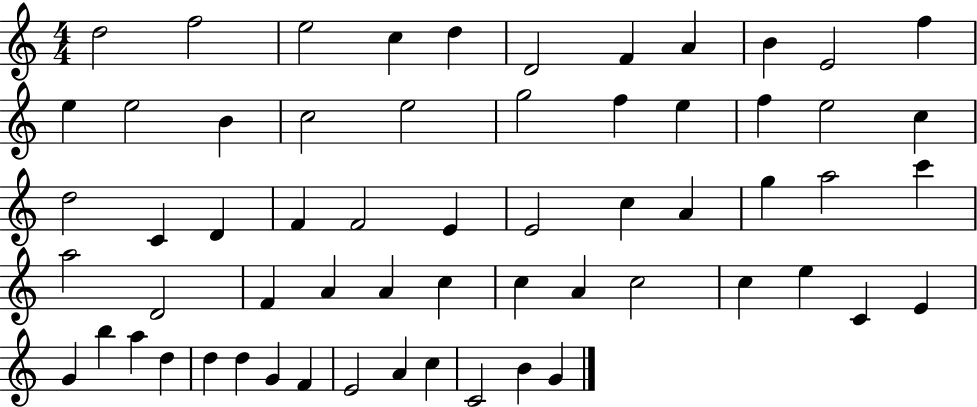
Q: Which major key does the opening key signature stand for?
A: C major